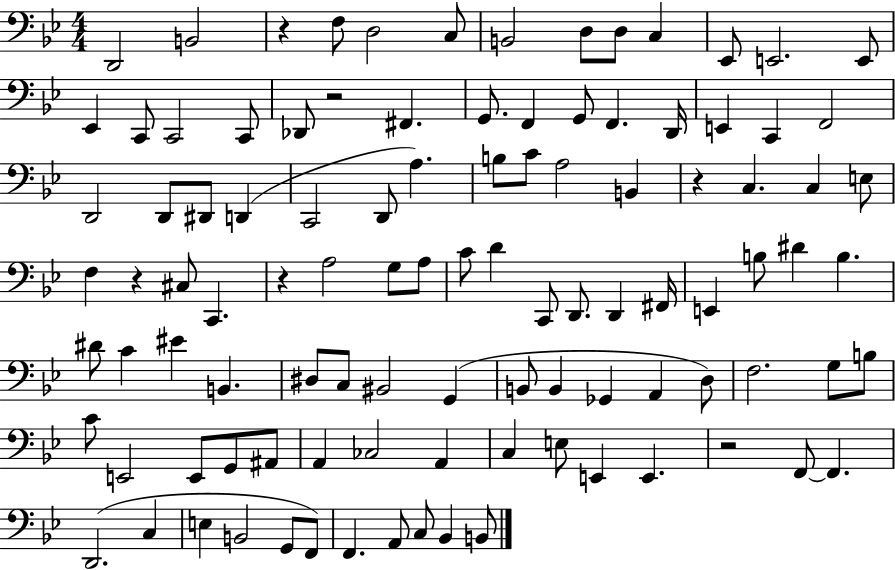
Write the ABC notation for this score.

X:1
T:
M:4/4
L:1/8
K:Bb clef=bass
D,,4 =B,,4 | z2 F, D,4 C, | =B,,4 D, D, C,2 | E,, =E,,6 =E,, |
E,,2 C,, C,,4 C,, | _D,, z4 ^F,,3 | G,,3/2 F,,2 G,, F,,3 D,,/2 | =E,,2 C,,2 F,,4 |
D,,4 D,, ^D,, (=D,,2 | C,,4 D,, A,3) | =B, C A,4 =B,,2 | z2 C,3 C,2 =E, |
F,2 z2 ^C, =C,,3 | z2 A,4 G, A, | C D2 C,, D,,3/2 D,,2 ^F,,/2 | =E,,2 =B, ^D2 =B,3 |
^D C2 ^E2 =B,,3 | ^D, C, ^B,,4 (G,,2 | =B,, =B,,2 _G,,2 A,,2 D,) | F,6 G, =B, |
C =E,,4 =E,, G,, ^A,, | A,,2 _C,4 A,,2 | C,2 =E, =E,,2 =E,,3 | z4 F,,- F,,3 |
(D,,6 C,2 | =E,2 =B,,4 G,, F,,) | F,,3 A,, C, B,,2 =B,, |]